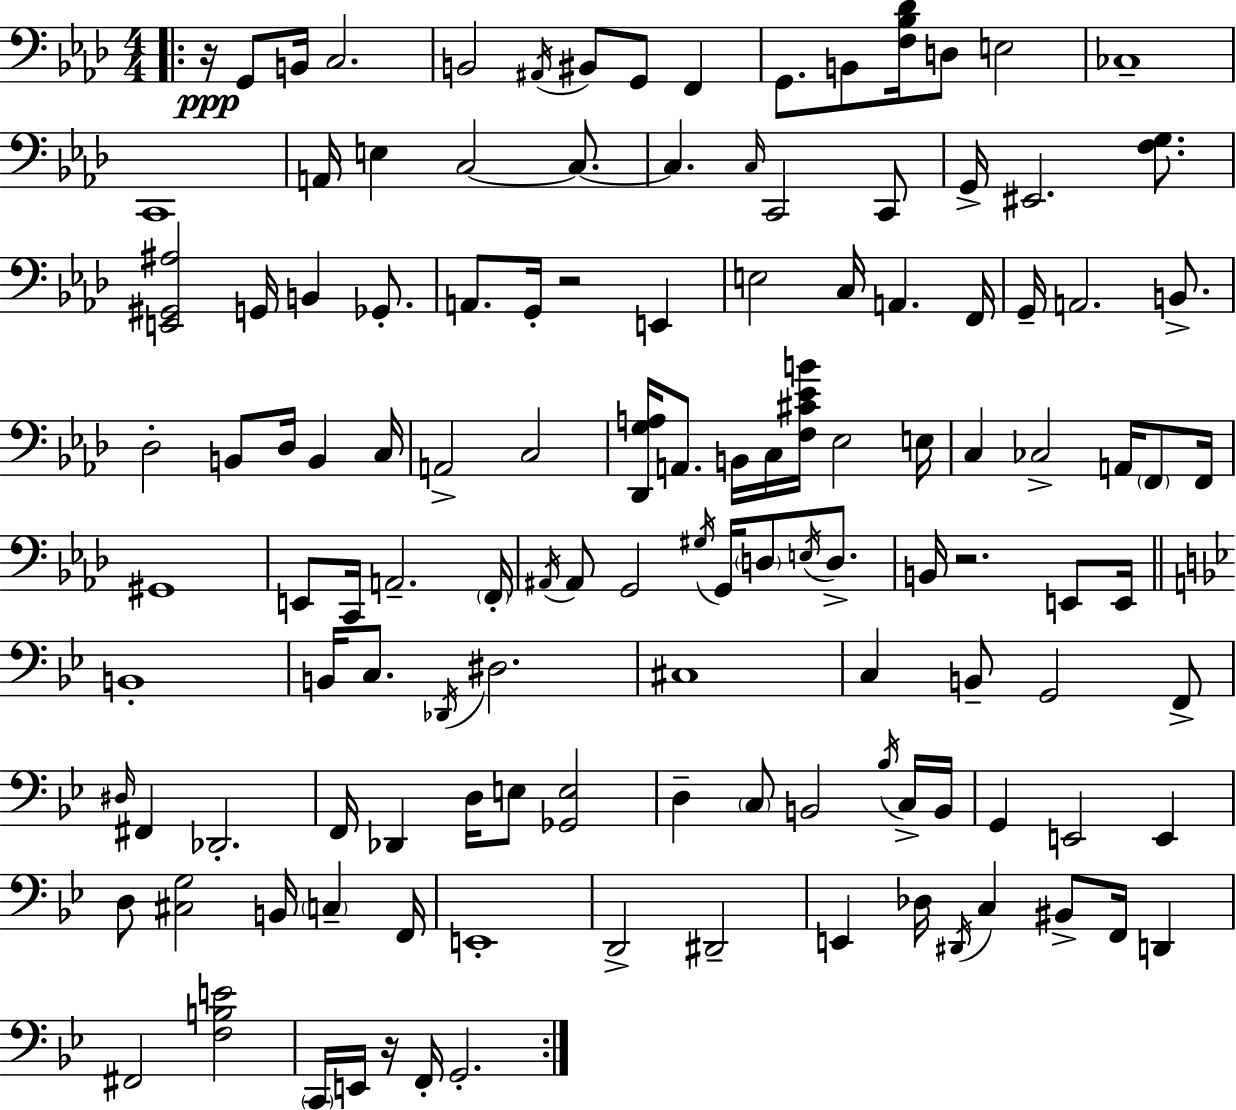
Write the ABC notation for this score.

X:1
T:
M:4/4
L:1/8
K:Ab clef=bass
|: !ppp!z/2 G,, =B,,/2 C,6 | =B,,4 {/^A,,/2} ^B,, G,, F,,2 | G,,3/2 =B,, [F,_B,D]/2 =D, =E,4 | !tenuto!_C,8 |
C,,8 | =A,,/2 =E,2 C,4- C,3/2- | C,3 {C,/2} C,,4 C,, | !accent!G,,/2 ^E,,6 [F,G,]3/2 |
[=E,,^G,,^A,]4 =G,,/2 =B,,2 ._G,,3/2 | =A,,3/2 .G,,/2 z4 =E,,2 | =E,4 C,/2 =A,,3 F,,/2 | !tenuto!G,,/2 =A,,6 !accent!=B,,3/2 |
.D,4 =B,, D,/2 =B,,2 C,/2 | !accent!=A,,4 C,4 | [D,,G,=A,]/2 =A,,3/2 =B,,/2 C,/2 [F,^CE=B]/2 E,4 =E,/2 | C,2 !accent!_C,4 =A,,/2 F,, F,,/2 |
^G,,8 | =E,, C,,/2 !tenuto!=A,,6 .F,,/2 | {/^A,,/2} ^A,, G,,4 {/^G,/2} =G,,/2 =D, {/=E,/2} !accent!=D,3/2 | =B,,/2 z6 =E,, =E,,/2 ||
K:Gm clef=bass
.=B,,8 | =B,,/2 C,3/2 {/_D,,/2} ^D,6 | ^C,8 | C,2 !tenuto!=B,, G,,4 !accent!F,, |
{^D,/2} ^F,,2 ._D,,6 | F,,/2 _D,,2 =D,/2 =E, [_G,,=E,]4 | !tenuto!D,2 C, =B,,4 {/_B,/2} !accent!C,/2 =B,,/2 | G,,2 =E,,4 =E,,2 |
D, [^C,G,]4 =B,,/2 !tenuto!=C,2 F,,/2 | .=E,,8 | !accent!D,,4 !tenuto!^D,,4 | =E,,2 _D,/2 {/^D,,/2} C,2 !accent!^B,, F,,/2 =D,,2 |
^F,,4 [=F,=B,=E]4 | C,,/2 =E,,/2 z/2 .F,,/2 .G,,6 :|